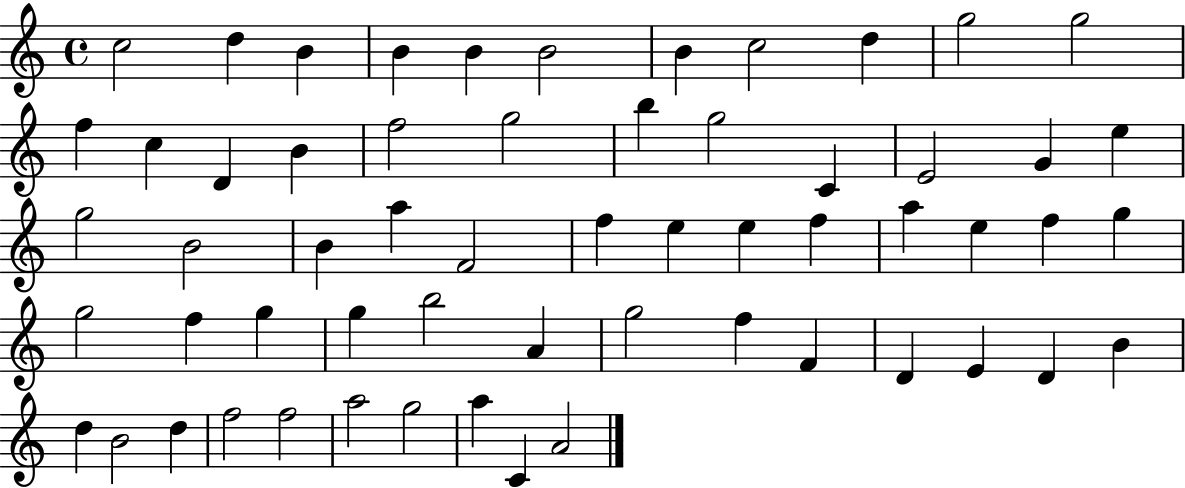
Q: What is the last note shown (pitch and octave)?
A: A4